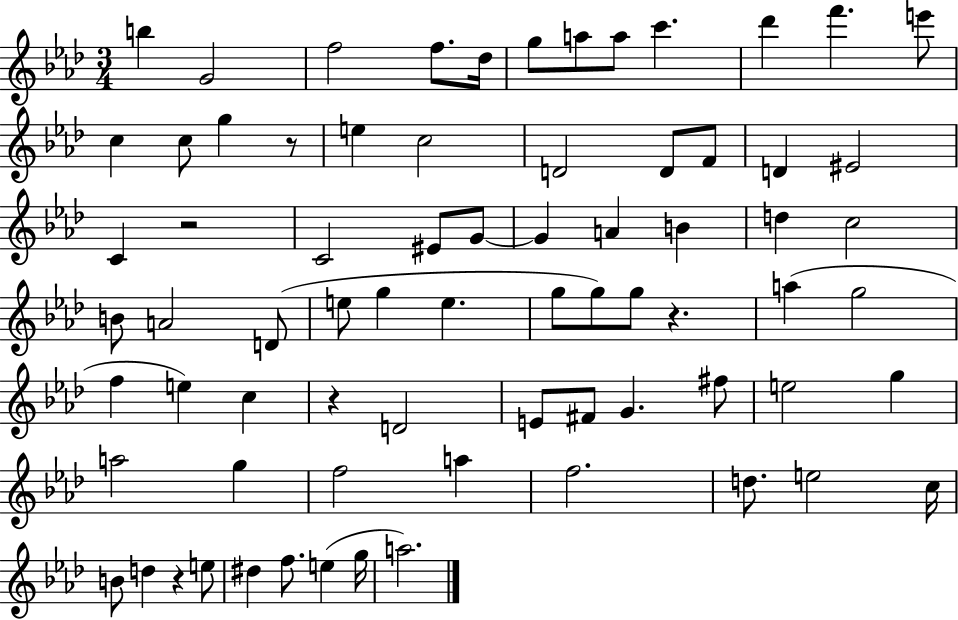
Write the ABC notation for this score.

X:1
T:
M:3/4
L:1/8
K:Ab
=b2 G4 | f4 f3/2 d/2 | g =a =a c'3 | d'2 f'3 =e' |
c2 c g2 z | =e2 c4 | =D4 =D F | =D2 ^E4 |
C2 z4 | C4 ^E G- | G2 =A2 =B2 | =d2 c4 |
=B =A4 (=D | =e g2 =e3 | g g) g z3 | (=a2 g4 |
f2 =e2) c2 | z2 =D4 | =E ^F G3 ^f | =e4 g2 |
=a4 g2 | f4 =a2 | f6 | =d3/2 =e4 c/2 |
=B =d2 z2 =e | ^d2 f3/2 (=e2 g/2 | =a6) |]